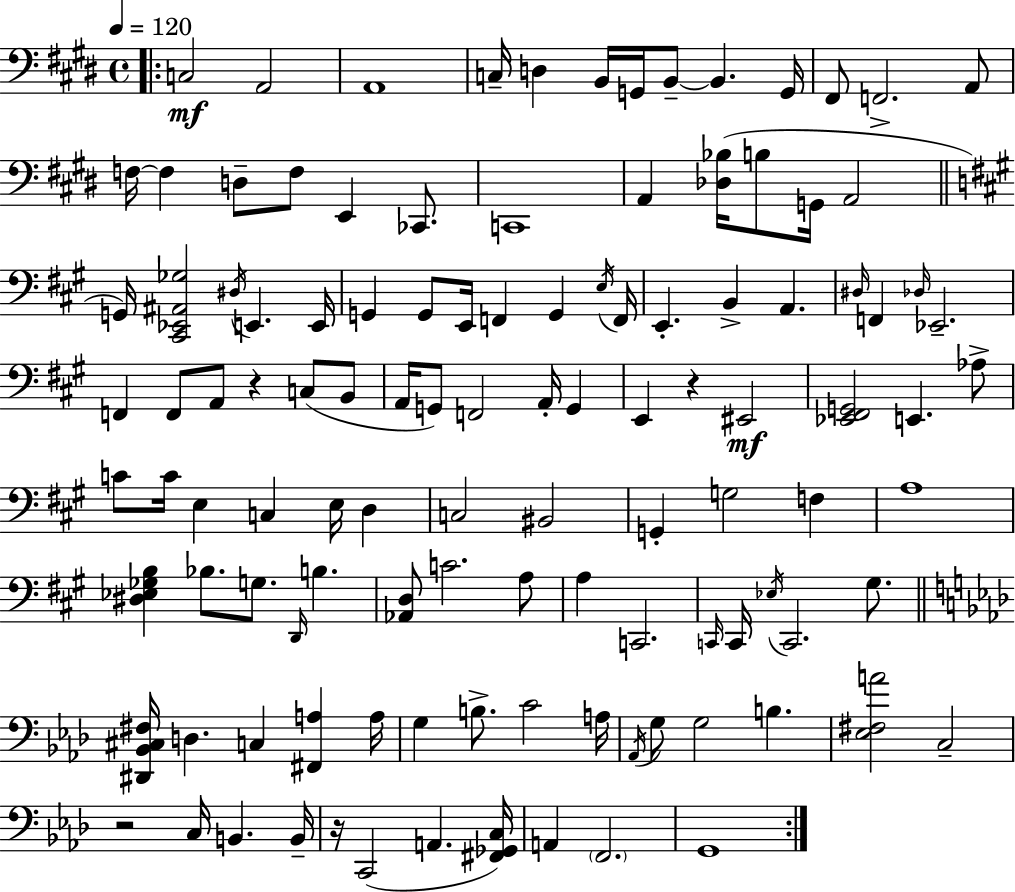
{
  \clef bass
  \time 4/4
  \defaultTimeSignature
  \key e \major
  \tempo 4 = 120
  \repeat volta 2 { \bar ".|:" c2\mf a,2 | a,1 | c16-- d4 b,16 g,16 b,8--~ b,4. g,16 | fis,8 f,2.-> a,8 | \break f16~ f4 d8-- f8 e,4 ces,8. | c,1 | a,4 <des bes>16( b8 g,16 a,2 | \bar "||" \break \key a \major g,16) <cis, ees, ais, ges>2 \acciaccatura { dis16 } e,4. e,16 | g,4 g,8 e,16 f,4 g,4 \acciaccatura { e16 } f,16 | e,4.-. b,4-> a,4. | \grace { dis16 } f,4 \grace { des16 } ees,2.-- | \break f,4 f,8 a,8 r4 c8( b,8 | a,16 g,8) f,2 a,16-. g,4 | e,4 r4 eis,2\mf | <ees, fis, g,>2 e,4. aes8-> | \break c'8 c'16 e4 c4 e16 d4 | c2 bis,2 | g,4-. g2 f4 | a1 | \break <dis ees ges b>4 bes8. g8. \grace { d,16 } b4. | <aes, d>8 c'2. a8 | a4 c,2. | \grace { c,16 } c,16 \acciaccatura { ees16 } c,2. gis8. | \break \bar "||" \break \key f \minor <dis, bes, cis fis>16 d4. c4 <fis, a>4 a16 | g4 b8.-> c'2 a16 | \acciaccatura { aes,16 } g8 g2 b4. | <ees fis a'>2 c2-- | \break r2 c16 b,4. b,16-- | r16 c,2( a,4. <fis, ges, c>16) | a,4 \parenthesize f,2. | g,1 | \break }
}